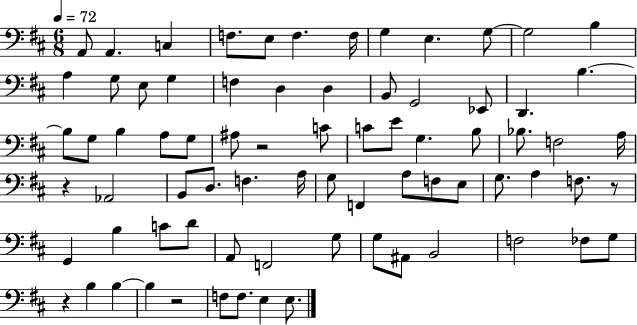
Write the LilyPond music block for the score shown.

{
  \clef bass
  \numericTimeSignature
  \time 6/8
  \key d \major
  \tempo 4 = 72
  a,8 a,4. c4 | f8. e8 f4. f16 | g4 e4. g8~ | g2 b4 | \break a4 g8 e8 g4 | f4 d4 d4 | b,8 g,2 ees,8 | d,4. b4.~ | \break b8 g8 b4 a8 g8 | ais8 r2 c'8 | c'8 e'8 g4. b8 | bes8. f2 a16 | \break r4 aes,2 | b,8 d8. f4. a16 | g8 f,4 a8 f8 e8 | g8. a4 f8. r8 | \break g,4 b4 c'8 d'8 | a,8 f,2 g8 | g8 ais,8 b,2 | f2 fes8 g8 | \break r4 b4 b4~ | b4 r2 | f8 f8. e4 e8. | \bar "|."
}